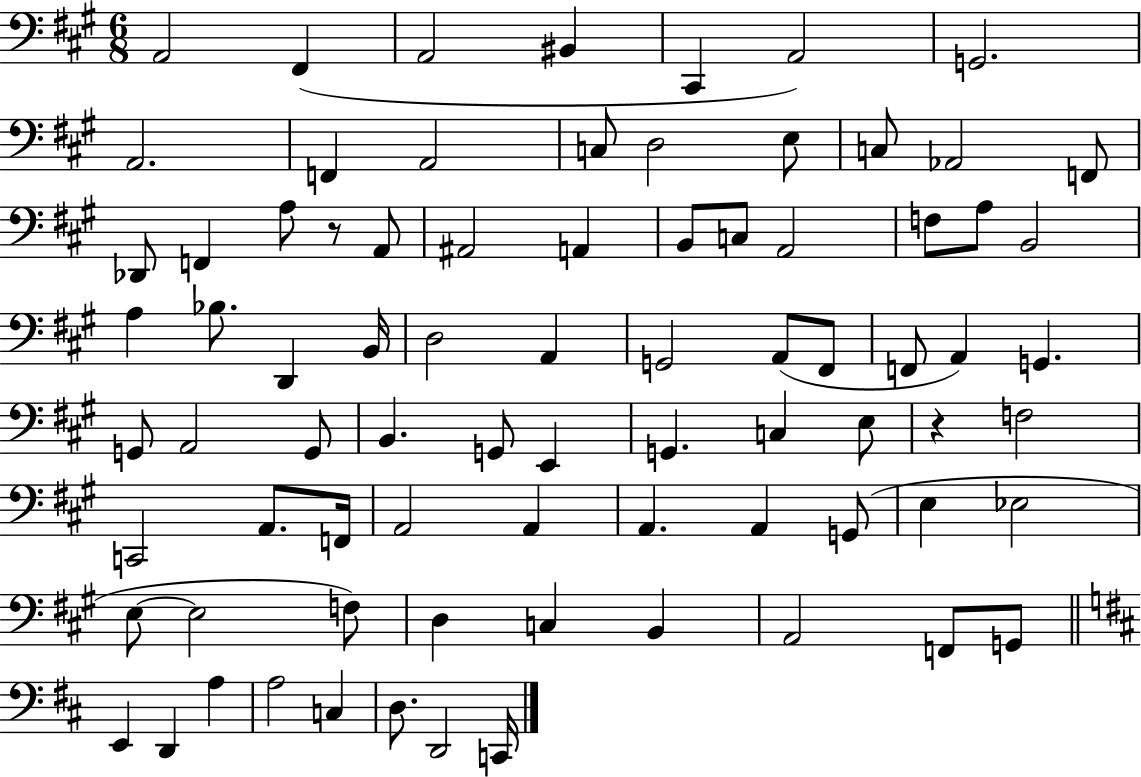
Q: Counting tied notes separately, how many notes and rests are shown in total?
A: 79